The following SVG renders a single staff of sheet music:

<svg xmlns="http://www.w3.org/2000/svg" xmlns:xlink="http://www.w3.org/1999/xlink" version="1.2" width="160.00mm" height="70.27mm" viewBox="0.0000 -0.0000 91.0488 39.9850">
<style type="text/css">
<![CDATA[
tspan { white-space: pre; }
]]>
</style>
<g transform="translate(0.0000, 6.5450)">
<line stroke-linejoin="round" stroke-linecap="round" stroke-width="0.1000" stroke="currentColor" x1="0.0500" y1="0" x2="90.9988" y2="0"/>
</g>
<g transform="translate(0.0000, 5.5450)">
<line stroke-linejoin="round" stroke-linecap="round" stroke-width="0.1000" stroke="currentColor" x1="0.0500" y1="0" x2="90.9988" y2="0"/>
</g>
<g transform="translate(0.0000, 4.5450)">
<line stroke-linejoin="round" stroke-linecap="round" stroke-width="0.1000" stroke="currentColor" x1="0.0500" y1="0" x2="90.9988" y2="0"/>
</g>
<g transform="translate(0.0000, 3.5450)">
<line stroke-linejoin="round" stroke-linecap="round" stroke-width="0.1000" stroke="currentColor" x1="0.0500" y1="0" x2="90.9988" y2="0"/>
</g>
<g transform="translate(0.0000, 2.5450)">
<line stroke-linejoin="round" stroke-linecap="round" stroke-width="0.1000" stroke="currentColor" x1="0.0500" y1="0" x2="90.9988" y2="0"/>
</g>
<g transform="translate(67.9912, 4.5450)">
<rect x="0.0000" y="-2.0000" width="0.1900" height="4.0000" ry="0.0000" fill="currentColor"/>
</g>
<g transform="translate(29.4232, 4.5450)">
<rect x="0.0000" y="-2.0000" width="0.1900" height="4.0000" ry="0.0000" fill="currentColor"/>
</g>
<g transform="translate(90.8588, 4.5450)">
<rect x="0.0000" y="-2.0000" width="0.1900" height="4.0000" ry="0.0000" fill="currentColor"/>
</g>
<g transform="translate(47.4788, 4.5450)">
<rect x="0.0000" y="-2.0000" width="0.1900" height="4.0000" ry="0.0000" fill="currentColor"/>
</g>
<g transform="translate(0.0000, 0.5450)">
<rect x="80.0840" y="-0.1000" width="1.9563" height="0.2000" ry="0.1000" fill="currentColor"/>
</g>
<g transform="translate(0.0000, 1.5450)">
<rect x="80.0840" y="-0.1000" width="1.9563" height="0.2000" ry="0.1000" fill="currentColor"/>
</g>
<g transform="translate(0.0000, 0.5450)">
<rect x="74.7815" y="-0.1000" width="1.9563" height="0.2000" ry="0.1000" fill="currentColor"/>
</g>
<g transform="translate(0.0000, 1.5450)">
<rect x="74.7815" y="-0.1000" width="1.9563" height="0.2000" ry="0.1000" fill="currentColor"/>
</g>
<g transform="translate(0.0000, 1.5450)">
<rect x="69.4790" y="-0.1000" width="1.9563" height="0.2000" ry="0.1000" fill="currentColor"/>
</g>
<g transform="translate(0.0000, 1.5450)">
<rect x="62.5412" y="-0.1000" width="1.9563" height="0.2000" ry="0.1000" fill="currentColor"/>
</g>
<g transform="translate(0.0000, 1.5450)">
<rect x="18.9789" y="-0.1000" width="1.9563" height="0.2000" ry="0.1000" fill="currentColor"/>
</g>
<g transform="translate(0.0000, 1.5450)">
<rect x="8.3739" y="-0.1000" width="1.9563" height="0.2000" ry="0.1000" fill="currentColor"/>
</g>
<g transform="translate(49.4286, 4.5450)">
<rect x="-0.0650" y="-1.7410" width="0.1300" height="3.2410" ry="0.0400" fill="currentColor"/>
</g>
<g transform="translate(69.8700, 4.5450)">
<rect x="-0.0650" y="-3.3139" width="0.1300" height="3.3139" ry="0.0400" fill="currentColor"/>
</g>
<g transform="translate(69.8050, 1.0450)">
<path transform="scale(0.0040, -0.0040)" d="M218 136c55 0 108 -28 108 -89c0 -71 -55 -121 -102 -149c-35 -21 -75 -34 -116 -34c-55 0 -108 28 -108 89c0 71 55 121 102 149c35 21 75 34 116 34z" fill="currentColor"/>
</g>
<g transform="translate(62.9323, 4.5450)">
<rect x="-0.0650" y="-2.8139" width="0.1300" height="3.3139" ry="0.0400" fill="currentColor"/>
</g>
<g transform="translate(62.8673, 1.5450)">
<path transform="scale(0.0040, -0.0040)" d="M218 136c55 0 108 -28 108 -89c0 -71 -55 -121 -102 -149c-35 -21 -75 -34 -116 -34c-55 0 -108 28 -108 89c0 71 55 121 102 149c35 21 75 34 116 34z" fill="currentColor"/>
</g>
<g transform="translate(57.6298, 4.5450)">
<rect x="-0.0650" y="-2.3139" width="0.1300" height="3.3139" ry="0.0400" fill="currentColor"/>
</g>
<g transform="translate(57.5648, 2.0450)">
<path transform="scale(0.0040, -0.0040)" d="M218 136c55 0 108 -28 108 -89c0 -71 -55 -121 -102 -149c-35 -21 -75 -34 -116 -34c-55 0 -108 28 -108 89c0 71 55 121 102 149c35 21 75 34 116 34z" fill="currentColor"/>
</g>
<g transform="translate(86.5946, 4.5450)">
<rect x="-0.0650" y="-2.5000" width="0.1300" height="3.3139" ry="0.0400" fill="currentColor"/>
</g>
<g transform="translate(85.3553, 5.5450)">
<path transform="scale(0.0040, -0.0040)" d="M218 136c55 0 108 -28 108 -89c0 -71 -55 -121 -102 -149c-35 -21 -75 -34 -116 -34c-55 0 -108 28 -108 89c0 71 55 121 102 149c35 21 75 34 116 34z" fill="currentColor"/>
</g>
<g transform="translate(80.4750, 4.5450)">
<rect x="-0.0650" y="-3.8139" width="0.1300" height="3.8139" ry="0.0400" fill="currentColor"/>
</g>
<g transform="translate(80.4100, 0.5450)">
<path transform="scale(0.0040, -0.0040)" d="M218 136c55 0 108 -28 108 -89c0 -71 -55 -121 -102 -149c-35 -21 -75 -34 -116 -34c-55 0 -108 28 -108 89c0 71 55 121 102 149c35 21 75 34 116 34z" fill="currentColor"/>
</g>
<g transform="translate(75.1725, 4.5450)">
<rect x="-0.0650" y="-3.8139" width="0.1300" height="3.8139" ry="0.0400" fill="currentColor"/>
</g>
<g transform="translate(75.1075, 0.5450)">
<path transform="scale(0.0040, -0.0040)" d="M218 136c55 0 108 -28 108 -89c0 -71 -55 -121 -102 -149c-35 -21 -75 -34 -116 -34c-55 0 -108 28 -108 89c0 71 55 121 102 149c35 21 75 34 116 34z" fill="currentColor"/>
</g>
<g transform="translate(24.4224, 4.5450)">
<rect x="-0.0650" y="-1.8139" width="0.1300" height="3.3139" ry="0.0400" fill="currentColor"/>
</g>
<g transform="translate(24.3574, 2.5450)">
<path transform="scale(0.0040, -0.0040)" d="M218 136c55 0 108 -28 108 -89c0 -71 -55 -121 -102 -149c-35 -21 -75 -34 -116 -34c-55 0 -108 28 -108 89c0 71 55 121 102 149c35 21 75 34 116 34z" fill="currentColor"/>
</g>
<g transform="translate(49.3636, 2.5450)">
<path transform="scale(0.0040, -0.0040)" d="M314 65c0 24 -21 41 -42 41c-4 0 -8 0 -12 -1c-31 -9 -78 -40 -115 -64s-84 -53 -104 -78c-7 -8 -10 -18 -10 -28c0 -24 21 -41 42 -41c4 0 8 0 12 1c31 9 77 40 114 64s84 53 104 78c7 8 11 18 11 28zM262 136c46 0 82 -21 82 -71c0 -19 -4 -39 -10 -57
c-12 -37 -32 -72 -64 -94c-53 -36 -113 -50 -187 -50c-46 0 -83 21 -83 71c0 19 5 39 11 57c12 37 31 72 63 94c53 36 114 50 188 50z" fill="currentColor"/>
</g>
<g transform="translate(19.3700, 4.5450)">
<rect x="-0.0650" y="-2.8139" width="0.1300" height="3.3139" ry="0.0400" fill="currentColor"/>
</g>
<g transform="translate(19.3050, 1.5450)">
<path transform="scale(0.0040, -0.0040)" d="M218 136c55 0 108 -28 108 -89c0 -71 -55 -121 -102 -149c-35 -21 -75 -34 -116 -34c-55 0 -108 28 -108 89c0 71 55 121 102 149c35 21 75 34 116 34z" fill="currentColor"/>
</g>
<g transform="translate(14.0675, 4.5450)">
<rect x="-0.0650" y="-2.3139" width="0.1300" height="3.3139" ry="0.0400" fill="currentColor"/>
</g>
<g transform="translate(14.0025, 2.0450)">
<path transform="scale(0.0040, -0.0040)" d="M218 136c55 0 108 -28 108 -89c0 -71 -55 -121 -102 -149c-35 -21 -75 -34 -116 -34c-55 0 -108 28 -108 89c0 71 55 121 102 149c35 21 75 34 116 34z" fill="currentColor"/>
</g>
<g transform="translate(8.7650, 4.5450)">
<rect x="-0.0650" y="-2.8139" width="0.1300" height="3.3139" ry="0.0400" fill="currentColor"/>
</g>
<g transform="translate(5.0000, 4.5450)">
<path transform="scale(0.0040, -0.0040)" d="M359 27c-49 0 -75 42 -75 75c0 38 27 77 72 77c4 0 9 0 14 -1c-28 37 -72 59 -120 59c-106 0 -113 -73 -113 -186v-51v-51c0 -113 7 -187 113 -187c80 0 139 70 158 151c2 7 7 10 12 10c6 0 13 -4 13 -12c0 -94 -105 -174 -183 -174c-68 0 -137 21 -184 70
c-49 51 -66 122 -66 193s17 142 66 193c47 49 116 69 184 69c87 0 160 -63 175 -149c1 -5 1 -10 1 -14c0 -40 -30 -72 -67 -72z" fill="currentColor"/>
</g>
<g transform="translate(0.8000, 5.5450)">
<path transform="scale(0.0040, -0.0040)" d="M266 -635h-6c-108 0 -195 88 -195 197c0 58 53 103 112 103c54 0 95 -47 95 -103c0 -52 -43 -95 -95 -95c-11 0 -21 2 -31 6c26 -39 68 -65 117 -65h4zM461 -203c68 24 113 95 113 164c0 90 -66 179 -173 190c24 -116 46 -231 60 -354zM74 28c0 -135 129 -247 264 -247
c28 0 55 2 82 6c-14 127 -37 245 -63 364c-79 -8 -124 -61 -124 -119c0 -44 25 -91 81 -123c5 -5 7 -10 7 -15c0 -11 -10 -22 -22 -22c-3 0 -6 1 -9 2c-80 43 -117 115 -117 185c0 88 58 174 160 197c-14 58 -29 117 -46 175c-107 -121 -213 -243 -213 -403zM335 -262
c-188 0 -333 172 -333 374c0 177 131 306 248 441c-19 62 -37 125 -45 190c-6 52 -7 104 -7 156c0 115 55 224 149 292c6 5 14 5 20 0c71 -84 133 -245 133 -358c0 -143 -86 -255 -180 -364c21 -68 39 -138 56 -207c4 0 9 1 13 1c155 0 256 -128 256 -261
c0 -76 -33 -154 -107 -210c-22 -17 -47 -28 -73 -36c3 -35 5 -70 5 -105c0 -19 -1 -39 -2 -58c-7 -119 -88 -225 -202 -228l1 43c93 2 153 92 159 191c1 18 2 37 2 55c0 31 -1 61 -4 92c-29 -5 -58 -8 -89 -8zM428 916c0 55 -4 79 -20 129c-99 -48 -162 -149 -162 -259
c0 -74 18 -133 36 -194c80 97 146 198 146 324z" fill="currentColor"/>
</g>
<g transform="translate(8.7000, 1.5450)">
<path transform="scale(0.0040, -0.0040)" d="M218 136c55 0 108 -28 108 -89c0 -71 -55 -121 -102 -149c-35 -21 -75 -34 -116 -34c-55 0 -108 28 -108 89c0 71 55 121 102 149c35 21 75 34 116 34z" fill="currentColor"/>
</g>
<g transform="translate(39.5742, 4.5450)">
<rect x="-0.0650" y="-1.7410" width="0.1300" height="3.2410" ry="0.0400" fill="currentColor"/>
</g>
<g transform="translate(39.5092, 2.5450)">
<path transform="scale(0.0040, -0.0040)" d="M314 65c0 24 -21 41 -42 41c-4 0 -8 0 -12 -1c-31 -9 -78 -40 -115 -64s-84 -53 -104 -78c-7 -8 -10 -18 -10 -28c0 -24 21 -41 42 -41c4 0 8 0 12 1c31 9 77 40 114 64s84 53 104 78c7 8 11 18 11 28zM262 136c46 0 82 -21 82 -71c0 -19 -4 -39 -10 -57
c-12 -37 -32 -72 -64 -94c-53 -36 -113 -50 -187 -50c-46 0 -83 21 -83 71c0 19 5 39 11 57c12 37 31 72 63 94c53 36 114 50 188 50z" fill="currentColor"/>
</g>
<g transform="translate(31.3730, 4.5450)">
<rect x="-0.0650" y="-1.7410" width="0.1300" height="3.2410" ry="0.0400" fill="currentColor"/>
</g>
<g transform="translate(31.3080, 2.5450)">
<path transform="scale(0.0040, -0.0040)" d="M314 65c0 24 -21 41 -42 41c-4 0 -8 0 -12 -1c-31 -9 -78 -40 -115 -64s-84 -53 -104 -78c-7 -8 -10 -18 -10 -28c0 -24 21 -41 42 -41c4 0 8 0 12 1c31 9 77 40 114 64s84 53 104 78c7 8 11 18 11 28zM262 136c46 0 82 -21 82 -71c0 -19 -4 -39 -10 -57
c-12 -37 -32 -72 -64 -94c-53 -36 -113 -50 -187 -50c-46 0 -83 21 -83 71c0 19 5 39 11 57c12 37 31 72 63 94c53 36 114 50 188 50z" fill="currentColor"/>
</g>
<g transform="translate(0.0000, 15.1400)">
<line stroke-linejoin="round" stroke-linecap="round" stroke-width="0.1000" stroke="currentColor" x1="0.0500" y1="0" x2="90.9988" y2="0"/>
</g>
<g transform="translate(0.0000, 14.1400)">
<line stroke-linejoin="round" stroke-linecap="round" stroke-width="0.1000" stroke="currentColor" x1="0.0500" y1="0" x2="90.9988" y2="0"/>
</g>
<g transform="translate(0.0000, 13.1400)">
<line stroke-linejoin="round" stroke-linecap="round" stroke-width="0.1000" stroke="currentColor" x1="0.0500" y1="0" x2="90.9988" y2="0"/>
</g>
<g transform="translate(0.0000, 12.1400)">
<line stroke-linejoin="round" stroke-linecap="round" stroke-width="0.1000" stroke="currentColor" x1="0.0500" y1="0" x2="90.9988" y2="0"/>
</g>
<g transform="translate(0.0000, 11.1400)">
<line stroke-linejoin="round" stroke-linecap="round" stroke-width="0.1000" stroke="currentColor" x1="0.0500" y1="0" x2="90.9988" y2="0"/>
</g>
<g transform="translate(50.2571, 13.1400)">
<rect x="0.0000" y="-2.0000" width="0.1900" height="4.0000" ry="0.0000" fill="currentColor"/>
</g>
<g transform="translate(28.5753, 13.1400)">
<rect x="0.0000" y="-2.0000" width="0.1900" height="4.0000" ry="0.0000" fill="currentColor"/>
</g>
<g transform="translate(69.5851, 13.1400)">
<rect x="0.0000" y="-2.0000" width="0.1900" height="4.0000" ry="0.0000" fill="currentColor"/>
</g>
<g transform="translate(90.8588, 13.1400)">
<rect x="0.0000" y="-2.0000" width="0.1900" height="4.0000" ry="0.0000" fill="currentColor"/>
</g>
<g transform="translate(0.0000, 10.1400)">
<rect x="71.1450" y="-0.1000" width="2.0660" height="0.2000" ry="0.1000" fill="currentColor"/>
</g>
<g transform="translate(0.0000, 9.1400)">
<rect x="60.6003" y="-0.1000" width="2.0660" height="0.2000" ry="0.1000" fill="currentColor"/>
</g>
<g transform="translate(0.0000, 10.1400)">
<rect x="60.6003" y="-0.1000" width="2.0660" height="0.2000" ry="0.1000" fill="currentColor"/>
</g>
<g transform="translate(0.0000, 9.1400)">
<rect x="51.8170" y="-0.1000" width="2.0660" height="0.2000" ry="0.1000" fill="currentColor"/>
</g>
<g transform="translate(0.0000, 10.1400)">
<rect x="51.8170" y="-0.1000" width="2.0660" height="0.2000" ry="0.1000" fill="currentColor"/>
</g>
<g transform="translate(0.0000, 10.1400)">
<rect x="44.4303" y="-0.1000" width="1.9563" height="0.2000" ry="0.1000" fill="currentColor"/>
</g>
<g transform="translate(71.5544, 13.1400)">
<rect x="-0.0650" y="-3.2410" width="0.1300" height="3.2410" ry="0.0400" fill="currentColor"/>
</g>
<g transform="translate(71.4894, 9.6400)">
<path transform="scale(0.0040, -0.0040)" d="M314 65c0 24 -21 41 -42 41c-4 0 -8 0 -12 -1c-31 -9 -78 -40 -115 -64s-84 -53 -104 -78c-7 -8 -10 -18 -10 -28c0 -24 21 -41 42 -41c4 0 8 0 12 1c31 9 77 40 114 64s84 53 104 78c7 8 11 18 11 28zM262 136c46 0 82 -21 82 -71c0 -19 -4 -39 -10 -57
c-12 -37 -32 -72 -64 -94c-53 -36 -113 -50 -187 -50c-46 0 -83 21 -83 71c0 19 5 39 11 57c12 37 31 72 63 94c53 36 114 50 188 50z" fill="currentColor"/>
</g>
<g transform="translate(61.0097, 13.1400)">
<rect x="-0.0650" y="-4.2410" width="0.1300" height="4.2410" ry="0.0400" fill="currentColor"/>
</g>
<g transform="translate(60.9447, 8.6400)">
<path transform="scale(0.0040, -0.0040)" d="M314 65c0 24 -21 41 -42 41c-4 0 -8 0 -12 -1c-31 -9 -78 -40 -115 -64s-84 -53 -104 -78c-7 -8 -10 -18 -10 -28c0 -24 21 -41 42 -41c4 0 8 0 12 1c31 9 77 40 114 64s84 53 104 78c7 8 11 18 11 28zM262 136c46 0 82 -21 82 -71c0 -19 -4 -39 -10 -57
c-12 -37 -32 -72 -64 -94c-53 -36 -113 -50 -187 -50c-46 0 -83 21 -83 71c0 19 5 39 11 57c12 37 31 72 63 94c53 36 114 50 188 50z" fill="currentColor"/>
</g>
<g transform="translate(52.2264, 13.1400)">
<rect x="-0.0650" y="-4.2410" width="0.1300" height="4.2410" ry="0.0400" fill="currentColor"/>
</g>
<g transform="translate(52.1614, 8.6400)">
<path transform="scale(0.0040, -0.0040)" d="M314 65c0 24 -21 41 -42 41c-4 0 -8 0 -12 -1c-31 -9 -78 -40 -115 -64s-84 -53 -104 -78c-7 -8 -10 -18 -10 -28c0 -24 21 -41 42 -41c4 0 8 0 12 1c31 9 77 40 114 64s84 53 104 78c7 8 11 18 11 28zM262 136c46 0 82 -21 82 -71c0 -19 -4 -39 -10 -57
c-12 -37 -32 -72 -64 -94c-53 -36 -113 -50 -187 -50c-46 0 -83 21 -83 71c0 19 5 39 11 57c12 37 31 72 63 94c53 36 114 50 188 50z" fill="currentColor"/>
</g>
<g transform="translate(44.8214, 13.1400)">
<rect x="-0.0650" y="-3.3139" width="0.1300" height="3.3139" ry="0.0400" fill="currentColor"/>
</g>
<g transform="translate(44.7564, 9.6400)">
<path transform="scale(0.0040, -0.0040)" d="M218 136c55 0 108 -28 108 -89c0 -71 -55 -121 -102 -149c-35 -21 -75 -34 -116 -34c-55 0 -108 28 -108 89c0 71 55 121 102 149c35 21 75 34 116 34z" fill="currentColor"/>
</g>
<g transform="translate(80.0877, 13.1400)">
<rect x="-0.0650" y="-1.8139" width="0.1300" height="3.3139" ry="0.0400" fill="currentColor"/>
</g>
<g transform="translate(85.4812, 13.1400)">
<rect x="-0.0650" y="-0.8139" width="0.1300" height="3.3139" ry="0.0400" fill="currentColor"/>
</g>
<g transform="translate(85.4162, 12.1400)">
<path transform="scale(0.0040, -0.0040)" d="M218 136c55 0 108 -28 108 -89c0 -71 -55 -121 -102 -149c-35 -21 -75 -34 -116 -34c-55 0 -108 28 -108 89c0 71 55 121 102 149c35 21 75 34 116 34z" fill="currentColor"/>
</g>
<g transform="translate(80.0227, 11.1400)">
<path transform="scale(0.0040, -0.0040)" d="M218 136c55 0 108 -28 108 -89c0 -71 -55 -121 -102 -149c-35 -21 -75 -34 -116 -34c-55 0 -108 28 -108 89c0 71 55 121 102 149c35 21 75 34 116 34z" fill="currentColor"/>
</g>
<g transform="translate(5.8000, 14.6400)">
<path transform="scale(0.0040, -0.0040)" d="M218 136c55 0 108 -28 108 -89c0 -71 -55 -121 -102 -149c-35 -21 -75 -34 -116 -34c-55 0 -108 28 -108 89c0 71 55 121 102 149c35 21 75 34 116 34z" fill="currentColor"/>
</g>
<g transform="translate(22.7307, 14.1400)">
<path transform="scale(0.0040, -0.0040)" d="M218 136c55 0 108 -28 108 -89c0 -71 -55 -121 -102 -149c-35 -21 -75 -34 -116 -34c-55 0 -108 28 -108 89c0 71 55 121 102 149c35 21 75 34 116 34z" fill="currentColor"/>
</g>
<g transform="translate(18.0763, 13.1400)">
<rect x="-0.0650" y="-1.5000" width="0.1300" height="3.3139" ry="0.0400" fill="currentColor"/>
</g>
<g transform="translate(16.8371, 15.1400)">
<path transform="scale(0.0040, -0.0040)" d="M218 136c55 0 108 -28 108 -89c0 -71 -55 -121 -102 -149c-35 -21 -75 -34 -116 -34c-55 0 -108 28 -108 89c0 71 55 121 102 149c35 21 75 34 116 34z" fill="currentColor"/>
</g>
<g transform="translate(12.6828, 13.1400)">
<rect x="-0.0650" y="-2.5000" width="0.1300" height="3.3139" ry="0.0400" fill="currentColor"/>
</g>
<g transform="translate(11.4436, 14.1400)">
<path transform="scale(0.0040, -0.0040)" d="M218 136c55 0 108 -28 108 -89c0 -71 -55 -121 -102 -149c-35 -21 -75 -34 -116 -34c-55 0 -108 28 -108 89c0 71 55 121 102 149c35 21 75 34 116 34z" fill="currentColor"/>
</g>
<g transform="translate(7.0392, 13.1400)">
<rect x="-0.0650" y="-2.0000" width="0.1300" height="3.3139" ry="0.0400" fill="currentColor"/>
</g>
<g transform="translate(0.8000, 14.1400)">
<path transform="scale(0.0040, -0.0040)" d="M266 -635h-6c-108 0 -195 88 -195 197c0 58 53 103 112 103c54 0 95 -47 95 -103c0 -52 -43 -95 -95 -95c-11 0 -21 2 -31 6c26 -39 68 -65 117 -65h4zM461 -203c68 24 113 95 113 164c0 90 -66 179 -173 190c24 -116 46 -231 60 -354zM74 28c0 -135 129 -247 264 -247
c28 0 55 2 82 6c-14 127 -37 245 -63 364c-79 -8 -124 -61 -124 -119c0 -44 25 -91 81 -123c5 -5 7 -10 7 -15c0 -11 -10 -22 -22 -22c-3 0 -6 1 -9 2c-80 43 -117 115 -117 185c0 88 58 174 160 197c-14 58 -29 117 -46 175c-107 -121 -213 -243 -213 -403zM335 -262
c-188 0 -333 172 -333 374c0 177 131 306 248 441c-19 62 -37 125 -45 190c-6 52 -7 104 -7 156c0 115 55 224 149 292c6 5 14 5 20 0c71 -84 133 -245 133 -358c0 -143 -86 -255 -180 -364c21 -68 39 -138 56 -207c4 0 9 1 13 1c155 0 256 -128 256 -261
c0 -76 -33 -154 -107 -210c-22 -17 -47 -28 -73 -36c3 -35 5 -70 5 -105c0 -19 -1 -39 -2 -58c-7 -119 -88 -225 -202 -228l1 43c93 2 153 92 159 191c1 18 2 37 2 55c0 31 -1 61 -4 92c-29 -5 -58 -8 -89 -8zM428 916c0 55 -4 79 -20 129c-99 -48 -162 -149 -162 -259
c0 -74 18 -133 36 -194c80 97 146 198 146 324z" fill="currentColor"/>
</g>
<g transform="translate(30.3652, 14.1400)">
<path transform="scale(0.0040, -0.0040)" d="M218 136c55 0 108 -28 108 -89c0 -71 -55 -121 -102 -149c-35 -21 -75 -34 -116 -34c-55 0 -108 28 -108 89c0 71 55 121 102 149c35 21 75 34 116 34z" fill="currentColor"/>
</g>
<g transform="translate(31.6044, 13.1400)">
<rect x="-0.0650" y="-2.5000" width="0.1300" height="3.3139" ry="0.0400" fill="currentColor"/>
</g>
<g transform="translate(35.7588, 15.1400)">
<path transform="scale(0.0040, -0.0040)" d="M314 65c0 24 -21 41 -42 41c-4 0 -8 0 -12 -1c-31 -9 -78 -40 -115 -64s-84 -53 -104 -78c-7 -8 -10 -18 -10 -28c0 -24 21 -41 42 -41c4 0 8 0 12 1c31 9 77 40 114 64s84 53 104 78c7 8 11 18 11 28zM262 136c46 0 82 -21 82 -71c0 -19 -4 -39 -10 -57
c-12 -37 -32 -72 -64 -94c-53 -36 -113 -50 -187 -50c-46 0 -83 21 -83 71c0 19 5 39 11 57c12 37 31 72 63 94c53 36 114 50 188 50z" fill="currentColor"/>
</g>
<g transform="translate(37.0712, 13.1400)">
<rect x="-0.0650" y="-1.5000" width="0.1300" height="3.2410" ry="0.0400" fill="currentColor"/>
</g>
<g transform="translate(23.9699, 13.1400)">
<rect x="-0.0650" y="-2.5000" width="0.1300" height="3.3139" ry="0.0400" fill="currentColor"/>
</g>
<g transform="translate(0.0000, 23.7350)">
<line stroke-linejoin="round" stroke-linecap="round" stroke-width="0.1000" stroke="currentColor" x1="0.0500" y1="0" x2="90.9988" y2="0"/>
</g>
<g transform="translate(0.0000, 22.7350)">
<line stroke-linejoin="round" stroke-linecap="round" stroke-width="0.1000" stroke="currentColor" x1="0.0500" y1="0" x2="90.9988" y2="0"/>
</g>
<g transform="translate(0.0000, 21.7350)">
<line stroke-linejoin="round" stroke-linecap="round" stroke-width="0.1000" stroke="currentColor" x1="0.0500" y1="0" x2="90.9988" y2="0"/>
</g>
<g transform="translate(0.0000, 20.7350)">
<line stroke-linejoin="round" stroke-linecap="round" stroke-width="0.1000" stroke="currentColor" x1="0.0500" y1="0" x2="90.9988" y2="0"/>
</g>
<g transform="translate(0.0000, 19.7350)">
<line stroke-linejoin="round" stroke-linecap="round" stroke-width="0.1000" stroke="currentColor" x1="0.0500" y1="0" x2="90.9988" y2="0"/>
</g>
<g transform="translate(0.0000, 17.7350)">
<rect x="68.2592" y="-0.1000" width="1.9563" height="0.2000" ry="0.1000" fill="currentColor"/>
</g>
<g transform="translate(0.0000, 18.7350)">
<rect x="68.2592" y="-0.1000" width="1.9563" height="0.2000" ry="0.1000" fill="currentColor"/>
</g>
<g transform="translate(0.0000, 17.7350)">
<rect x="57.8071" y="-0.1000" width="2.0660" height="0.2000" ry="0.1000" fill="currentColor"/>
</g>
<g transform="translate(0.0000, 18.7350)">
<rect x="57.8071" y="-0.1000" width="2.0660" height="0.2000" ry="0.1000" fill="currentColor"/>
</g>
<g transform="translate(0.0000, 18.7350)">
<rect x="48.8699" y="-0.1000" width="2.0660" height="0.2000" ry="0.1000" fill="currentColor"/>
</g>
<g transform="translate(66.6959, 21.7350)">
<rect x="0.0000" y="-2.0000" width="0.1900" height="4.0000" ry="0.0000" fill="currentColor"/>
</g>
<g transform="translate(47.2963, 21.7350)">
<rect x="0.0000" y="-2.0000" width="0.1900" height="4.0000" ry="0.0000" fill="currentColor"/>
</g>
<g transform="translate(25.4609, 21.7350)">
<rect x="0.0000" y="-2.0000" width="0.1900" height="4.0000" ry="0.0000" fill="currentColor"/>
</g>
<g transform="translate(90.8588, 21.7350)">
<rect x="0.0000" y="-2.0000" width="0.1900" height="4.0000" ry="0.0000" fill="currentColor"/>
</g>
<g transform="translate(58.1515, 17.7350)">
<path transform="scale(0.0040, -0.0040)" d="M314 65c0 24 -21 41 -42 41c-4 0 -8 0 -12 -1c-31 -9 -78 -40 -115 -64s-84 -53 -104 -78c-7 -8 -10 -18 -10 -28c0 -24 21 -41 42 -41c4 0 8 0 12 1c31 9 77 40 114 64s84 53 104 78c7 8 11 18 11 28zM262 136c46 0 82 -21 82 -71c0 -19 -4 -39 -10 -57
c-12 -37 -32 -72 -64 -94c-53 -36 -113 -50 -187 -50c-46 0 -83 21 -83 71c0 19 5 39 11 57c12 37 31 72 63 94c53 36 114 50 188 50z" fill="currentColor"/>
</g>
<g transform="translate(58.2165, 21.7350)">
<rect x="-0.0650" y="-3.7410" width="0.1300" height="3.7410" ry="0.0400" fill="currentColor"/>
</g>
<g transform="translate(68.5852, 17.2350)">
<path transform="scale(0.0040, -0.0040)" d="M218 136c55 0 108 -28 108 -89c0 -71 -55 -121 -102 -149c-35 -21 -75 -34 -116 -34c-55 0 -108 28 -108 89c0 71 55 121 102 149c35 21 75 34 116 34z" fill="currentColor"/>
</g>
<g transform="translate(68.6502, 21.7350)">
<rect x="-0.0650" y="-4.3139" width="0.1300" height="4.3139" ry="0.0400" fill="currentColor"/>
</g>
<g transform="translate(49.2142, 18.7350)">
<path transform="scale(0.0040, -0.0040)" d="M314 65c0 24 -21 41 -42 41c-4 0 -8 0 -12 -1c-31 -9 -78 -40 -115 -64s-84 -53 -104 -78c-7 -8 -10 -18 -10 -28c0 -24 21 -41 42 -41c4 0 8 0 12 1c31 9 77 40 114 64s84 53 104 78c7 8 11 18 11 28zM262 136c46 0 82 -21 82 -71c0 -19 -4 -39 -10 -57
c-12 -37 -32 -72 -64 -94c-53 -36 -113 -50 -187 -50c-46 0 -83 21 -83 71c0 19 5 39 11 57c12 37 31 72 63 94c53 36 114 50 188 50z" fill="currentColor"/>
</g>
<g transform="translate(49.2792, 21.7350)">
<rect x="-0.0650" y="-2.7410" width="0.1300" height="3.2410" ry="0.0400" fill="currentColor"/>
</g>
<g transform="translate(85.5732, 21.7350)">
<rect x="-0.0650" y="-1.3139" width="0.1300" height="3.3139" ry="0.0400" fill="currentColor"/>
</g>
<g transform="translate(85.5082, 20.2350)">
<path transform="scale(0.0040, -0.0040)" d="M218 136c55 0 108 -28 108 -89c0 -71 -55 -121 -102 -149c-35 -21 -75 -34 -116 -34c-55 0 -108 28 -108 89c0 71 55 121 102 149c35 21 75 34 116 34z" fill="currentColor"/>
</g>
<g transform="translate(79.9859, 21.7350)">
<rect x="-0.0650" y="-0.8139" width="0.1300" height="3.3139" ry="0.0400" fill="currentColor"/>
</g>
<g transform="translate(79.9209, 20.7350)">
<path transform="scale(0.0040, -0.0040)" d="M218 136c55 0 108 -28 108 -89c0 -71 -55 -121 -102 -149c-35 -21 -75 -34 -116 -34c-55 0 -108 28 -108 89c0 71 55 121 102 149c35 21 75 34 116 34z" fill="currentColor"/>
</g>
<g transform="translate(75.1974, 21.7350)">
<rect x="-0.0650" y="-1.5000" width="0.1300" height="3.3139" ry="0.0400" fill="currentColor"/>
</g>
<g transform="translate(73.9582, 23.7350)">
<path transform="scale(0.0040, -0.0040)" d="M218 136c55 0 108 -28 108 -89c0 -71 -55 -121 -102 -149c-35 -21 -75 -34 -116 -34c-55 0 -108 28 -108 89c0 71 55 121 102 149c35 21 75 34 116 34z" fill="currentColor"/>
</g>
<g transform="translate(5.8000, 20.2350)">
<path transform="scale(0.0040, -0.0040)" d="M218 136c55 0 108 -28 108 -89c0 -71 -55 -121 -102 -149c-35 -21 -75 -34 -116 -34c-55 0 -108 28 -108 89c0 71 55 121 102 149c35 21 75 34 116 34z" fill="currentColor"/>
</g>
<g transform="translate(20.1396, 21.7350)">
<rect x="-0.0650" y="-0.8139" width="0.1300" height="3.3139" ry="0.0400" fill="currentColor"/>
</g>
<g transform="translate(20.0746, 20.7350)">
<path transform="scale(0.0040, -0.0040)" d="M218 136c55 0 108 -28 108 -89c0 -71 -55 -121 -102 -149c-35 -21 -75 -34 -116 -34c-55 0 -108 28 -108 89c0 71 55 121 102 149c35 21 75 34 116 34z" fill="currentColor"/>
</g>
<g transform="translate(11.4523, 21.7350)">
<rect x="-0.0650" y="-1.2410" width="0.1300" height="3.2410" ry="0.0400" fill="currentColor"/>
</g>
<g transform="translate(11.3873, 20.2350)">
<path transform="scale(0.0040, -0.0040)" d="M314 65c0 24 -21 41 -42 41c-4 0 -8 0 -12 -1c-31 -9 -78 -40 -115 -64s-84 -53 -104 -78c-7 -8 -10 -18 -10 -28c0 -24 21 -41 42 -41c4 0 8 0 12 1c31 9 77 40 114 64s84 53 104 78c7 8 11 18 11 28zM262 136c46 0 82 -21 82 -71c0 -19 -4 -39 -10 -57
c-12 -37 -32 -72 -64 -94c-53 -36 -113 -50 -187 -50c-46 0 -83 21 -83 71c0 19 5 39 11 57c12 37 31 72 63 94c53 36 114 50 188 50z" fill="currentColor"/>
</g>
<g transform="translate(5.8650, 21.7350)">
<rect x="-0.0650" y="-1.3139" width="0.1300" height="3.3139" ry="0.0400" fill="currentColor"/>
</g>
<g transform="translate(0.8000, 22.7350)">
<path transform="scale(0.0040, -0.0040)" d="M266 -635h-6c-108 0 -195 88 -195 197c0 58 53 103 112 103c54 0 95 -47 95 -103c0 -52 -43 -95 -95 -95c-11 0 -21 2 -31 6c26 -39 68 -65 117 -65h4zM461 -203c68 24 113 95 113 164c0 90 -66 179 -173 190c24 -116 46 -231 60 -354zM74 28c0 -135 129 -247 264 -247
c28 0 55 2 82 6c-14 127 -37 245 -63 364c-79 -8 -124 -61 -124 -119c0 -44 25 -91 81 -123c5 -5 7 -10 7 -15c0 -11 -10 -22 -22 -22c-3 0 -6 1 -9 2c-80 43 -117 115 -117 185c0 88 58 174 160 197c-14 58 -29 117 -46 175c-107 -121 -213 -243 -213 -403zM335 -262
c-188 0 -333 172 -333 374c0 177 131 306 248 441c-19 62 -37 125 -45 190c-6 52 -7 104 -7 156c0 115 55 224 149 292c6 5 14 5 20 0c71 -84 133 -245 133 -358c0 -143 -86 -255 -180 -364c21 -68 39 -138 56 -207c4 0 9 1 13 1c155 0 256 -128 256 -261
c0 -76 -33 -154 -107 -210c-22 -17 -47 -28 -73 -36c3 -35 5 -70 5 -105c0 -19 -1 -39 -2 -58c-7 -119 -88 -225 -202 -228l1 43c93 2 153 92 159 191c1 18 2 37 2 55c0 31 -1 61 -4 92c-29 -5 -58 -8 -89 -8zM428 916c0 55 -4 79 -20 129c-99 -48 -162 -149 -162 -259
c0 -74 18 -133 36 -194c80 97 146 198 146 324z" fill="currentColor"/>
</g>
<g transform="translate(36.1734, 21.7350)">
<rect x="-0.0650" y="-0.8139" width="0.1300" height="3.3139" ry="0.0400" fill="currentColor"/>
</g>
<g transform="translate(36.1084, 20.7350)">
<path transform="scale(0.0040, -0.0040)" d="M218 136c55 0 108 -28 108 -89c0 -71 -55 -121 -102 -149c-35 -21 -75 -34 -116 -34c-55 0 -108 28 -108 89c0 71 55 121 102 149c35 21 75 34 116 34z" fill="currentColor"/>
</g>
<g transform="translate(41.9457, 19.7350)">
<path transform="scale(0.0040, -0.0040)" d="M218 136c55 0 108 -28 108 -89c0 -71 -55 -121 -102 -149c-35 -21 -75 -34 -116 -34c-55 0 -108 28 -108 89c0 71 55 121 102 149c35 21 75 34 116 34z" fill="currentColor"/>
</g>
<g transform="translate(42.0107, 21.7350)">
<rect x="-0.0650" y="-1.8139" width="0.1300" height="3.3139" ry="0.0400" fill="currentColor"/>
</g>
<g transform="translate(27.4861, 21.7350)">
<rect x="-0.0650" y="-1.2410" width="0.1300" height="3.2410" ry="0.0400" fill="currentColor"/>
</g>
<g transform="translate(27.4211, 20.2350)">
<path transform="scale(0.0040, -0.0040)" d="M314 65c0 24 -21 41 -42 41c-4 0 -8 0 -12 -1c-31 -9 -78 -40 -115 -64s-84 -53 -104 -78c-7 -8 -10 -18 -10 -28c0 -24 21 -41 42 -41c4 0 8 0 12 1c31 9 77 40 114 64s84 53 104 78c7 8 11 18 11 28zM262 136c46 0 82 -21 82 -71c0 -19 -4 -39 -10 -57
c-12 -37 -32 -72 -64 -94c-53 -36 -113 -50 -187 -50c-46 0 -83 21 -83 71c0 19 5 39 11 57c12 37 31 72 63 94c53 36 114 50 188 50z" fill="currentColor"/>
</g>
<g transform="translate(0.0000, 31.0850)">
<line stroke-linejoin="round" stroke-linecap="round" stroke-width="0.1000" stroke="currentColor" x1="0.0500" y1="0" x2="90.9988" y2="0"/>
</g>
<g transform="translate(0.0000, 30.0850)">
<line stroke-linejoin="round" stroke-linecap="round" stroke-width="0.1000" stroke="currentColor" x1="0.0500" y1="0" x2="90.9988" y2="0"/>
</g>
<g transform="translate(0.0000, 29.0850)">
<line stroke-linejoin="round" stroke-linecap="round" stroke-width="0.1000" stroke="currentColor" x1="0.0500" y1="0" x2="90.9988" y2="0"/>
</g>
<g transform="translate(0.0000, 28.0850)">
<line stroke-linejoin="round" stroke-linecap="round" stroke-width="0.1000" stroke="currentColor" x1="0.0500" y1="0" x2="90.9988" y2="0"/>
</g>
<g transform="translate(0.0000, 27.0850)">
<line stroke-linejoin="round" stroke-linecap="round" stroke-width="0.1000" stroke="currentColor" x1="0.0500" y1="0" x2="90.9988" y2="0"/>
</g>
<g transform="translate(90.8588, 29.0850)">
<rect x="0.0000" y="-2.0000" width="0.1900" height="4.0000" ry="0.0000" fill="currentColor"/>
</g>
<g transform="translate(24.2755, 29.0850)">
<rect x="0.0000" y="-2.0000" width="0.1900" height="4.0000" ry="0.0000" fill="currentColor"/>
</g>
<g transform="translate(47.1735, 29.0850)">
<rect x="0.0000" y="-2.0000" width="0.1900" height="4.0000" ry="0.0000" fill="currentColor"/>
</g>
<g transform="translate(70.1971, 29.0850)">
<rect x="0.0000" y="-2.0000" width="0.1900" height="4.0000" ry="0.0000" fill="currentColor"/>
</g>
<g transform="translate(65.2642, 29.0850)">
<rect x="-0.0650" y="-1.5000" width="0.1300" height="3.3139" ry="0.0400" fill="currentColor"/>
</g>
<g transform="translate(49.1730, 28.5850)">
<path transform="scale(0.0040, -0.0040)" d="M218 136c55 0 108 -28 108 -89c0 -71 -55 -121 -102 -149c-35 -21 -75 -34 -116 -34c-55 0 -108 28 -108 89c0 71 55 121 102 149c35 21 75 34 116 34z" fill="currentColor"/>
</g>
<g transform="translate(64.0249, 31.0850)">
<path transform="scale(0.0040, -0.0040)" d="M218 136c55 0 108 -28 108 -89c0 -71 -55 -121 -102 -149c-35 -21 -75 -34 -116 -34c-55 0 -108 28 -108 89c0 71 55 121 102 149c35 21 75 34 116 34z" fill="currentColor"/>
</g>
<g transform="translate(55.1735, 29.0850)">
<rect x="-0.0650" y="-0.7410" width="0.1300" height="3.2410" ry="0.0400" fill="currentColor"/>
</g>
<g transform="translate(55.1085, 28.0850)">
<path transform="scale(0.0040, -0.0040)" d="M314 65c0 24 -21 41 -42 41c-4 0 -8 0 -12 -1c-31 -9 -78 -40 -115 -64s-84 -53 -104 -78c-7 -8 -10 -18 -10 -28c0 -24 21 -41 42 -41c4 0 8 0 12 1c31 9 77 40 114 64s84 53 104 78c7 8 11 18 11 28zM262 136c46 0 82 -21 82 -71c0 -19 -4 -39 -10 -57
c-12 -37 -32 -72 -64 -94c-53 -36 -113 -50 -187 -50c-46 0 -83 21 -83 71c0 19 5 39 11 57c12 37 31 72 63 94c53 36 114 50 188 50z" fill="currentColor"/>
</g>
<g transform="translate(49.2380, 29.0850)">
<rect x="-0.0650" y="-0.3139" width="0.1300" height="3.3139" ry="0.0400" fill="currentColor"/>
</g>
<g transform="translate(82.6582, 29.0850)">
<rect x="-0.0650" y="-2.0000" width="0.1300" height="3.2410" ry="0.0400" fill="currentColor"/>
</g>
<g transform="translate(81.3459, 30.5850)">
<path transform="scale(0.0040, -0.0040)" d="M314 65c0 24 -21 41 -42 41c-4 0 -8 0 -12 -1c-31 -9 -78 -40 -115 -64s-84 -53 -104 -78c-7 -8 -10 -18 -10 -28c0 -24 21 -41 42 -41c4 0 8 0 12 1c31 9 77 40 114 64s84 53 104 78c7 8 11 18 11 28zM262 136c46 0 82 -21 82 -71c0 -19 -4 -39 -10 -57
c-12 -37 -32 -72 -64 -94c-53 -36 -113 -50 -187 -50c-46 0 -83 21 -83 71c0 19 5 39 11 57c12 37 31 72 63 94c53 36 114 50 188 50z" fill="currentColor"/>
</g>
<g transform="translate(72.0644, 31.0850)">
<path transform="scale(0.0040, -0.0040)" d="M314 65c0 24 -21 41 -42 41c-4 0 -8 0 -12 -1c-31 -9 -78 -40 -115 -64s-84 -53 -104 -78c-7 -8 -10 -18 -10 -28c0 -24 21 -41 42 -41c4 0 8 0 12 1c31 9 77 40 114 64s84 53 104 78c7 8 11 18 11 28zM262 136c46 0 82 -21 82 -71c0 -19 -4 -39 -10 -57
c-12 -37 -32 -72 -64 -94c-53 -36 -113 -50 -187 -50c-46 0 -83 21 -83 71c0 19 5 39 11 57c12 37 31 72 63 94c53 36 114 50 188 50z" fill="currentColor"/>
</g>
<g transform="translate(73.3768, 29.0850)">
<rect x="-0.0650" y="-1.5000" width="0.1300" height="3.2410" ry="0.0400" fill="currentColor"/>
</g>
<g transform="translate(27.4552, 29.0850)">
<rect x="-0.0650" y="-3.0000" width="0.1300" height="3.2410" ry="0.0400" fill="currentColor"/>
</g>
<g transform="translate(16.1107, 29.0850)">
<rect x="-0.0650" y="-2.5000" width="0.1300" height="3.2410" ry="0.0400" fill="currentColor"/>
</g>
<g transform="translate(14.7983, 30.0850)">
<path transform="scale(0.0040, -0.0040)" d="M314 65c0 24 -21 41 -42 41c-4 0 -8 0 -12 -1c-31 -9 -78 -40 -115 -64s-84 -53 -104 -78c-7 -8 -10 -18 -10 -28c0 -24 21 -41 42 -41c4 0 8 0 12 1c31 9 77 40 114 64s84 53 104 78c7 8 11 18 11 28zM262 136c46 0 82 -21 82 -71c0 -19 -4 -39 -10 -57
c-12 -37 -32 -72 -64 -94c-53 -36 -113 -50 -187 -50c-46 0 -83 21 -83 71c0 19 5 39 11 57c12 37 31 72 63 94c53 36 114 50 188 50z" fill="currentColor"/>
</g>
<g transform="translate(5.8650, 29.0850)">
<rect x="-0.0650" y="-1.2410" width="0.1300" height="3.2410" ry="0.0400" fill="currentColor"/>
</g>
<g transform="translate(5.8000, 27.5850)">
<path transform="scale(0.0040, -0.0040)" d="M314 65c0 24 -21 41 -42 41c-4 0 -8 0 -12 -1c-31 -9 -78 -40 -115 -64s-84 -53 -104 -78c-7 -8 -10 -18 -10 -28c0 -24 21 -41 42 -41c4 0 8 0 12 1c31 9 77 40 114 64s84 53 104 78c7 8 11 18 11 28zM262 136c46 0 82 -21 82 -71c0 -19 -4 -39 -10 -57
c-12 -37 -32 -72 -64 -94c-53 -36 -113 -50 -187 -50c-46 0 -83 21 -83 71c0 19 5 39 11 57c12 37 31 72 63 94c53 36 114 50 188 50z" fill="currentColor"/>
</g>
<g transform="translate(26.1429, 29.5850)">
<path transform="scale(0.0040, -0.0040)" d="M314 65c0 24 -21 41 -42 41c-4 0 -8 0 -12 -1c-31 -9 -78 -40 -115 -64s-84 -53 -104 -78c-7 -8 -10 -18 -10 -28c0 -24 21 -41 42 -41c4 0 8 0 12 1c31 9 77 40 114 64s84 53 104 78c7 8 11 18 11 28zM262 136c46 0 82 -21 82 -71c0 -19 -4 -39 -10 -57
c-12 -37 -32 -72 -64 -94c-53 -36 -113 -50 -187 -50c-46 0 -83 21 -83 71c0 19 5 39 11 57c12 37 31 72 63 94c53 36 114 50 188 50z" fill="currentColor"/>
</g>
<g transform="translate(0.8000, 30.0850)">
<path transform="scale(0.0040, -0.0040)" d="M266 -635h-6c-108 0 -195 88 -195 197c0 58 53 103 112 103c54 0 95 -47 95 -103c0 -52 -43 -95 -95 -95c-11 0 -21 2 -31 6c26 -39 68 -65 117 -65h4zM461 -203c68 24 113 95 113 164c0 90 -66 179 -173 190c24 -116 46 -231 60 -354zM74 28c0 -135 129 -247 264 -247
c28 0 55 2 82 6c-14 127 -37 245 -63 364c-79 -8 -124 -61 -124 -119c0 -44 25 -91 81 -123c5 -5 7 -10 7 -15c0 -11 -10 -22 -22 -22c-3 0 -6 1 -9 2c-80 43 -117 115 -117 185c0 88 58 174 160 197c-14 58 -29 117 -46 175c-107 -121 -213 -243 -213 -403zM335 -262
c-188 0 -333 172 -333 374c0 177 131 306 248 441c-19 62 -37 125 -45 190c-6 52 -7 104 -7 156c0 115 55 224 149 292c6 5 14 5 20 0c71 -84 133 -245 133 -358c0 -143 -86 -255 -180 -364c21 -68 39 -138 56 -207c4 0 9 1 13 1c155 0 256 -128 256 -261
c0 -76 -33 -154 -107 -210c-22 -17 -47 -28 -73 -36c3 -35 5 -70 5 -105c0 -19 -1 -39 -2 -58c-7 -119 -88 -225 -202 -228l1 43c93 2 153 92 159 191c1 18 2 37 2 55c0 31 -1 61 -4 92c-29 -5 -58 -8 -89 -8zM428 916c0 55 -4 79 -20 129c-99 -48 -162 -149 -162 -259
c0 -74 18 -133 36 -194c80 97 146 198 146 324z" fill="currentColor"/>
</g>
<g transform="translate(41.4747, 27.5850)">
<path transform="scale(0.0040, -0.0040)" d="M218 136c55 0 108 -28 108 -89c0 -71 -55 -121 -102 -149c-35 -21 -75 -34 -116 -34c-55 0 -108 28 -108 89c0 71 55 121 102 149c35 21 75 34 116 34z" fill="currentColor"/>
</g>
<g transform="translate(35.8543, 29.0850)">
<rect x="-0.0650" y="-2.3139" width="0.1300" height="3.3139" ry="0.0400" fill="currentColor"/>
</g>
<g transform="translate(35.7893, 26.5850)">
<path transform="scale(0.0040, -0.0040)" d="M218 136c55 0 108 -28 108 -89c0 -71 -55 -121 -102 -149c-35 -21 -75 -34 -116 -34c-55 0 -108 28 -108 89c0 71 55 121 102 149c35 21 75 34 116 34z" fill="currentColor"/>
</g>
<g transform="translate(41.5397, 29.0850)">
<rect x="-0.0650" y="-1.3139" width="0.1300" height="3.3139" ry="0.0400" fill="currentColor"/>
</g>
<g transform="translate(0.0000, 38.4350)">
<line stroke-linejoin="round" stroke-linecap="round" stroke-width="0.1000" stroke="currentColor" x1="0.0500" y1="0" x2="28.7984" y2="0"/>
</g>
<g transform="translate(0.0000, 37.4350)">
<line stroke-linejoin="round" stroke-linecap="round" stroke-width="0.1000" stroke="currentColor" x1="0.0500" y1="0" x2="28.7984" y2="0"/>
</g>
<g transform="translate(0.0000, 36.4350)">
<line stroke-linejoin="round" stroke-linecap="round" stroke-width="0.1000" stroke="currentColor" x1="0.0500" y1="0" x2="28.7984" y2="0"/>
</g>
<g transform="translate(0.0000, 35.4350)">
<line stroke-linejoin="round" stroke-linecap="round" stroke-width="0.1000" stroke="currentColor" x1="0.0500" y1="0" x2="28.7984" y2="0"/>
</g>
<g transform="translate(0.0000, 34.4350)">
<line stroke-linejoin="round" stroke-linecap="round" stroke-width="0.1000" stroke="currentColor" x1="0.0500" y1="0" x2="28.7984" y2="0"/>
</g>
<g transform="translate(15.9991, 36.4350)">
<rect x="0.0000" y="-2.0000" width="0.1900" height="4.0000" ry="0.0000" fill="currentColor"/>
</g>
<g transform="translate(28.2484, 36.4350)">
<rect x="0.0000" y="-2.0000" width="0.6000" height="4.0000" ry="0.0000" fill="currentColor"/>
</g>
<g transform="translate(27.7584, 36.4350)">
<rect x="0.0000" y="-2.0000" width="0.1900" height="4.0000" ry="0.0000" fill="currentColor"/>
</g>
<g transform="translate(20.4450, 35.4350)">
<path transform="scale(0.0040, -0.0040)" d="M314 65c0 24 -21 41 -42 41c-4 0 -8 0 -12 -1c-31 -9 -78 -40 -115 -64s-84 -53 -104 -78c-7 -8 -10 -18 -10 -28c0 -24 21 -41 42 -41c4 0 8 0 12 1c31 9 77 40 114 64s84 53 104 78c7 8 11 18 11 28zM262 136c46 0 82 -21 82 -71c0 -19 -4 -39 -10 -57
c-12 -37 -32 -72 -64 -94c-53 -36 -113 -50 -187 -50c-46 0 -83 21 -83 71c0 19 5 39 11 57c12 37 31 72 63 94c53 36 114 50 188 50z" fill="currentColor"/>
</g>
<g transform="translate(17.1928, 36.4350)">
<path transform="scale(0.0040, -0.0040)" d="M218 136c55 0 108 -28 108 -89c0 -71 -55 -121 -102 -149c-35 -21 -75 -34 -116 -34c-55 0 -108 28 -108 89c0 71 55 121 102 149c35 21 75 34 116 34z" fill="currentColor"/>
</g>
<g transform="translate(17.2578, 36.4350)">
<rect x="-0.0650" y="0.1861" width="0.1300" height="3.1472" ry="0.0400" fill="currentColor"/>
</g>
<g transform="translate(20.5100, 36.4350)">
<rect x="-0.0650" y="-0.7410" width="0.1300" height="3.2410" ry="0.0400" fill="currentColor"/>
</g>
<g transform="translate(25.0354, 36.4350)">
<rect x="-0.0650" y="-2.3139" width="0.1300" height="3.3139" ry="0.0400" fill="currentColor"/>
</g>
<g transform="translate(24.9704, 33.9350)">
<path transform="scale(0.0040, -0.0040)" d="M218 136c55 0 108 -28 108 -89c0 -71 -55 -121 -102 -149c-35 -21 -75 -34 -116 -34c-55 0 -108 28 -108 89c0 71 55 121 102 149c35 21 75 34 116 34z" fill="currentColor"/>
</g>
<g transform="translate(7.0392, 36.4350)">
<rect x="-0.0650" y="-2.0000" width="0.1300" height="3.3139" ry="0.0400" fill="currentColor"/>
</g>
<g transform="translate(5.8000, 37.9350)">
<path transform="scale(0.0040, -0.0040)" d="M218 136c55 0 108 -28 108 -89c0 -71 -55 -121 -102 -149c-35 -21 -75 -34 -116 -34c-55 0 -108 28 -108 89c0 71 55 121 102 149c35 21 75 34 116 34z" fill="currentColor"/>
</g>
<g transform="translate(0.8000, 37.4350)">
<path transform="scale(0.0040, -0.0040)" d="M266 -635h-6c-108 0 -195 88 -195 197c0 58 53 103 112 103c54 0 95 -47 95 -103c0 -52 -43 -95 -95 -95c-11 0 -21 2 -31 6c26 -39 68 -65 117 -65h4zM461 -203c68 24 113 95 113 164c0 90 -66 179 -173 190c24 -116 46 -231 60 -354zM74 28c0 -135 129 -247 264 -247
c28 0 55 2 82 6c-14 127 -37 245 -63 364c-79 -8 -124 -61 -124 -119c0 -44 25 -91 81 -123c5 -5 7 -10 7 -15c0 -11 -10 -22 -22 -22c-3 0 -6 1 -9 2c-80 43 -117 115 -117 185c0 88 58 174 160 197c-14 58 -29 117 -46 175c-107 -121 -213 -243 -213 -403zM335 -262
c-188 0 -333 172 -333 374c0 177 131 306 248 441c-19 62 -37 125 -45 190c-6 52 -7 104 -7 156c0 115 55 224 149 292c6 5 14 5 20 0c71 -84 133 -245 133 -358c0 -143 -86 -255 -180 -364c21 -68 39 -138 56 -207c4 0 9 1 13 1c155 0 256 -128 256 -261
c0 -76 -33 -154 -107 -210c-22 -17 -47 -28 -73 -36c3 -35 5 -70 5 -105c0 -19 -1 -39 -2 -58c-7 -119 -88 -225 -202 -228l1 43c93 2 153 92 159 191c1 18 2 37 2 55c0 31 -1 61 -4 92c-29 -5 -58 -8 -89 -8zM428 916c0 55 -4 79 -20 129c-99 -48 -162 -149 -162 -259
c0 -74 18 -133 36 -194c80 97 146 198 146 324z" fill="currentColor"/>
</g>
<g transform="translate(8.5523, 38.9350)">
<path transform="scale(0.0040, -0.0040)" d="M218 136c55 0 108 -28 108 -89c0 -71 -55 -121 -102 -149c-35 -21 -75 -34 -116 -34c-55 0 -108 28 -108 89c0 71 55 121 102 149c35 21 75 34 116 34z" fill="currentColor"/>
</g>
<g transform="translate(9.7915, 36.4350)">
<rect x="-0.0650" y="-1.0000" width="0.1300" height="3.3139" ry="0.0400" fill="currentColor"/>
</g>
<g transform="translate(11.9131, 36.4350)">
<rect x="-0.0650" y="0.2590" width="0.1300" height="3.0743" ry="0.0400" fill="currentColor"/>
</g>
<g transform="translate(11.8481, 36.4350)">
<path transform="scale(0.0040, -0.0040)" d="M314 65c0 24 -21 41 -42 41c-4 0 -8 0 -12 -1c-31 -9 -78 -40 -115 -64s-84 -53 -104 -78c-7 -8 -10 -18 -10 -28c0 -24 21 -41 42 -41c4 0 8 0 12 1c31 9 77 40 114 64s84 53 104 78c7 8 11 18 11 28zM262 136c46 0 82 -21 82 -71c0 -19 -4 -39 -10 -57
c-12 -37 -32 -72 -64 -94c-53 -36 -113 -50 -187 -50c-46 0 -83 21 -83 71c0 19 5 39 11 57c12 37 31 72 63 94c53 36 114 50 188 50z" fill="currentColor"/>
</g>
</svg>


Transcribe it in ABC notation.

X:1
T:
M:C
L:1/8
K:C
a2 g2 a2 f2 | f4 f4 | f4 g2 a2 | b2 c'2 c'2 G2 |
F2 G2 E2 G2 | G2 E4 b2 | d'4 d'4 | b4 f2 d2 |
e2 e4 d2 | e4 d2 f2 | a4 c'4 | d'2 E2 d2 e2 |
e4 G4 | A4 g2 e2 | c2 d4 E2 | E4 F4 |
F2 D2 B4 | B2 d4 g2 |]